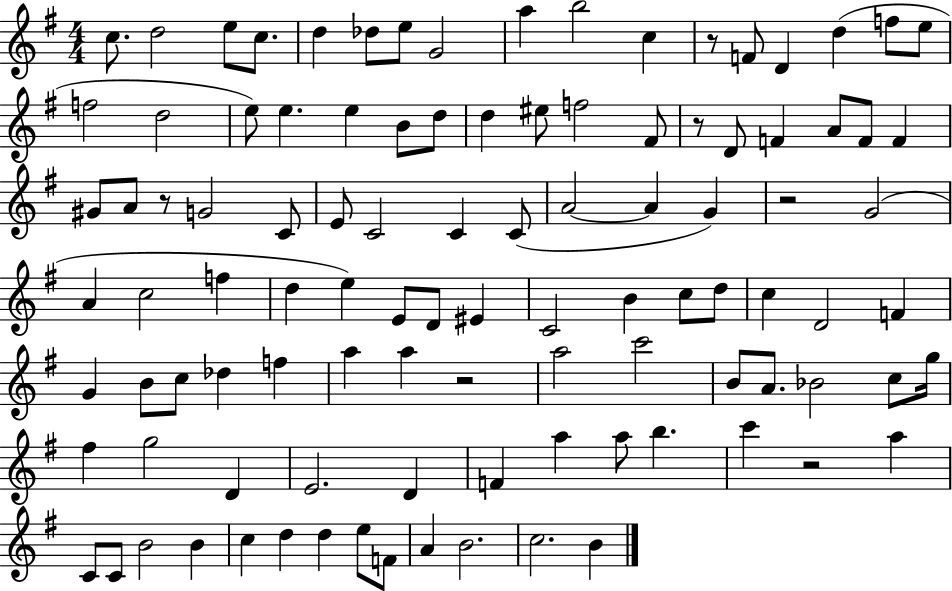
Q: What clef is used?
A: treble